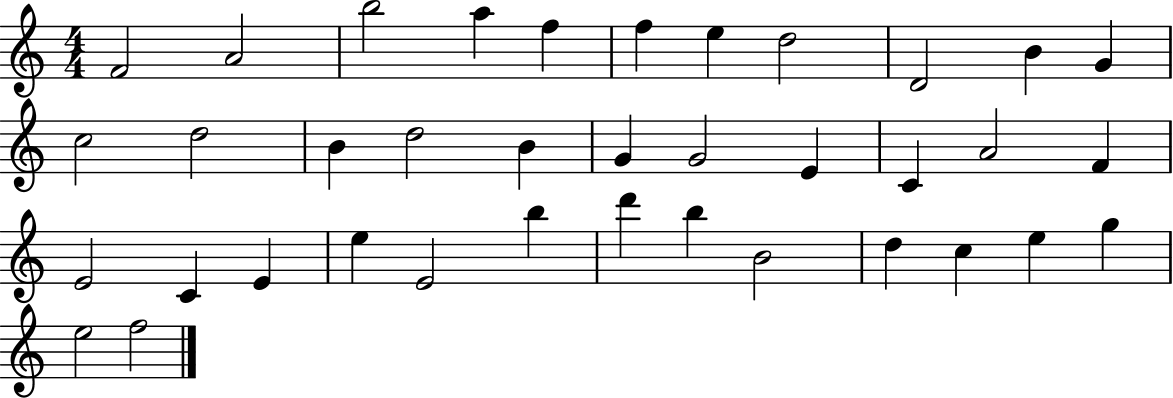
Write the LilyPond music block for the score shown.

{
  \clef treble
  \numericTimeSignature
  \time 4/4
  \key c \major
  f'2 a'2 | b''2 a''4 f''4 | f''4 e''4 d''2 | d'2 b'4 g'4 | \break c''2 d''2 | b'4 d''2 b'4 | g'4 g'2 e'4 | c'4 a'2 f'4 | \break e'2 c'4 e'4 | e''4 e'2 b''4 | d'''4 b''4 b'2 | d''4 c''4 e''4 g''4 | \break e''2 f''2 | \bar "|."
}